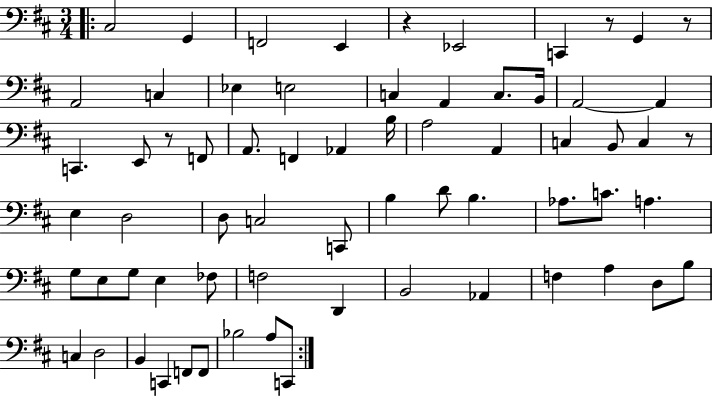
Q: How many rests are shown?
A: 5